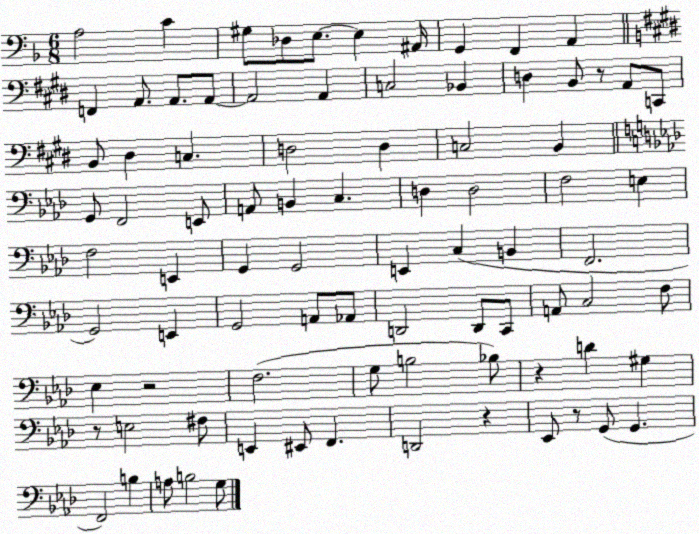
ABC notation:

X:1
T:
M:6/8
L:1/8
K:F clef=bass
A,4 C2 | ^G, _D, E,3/2- E,2 ^A,,/2 | G,,2 F,,2 A,,2 ||
K:E clef=bass
=F,,2 A,,3/2 A,,3/2 A,,- | A,,4 A,,2 | =C,4 _B,,2 | =D,2 B,, z A,, =C,, |
B,, D,2 =C,3 | =D,4 =D,2 | =C,4 B,,2 ||
K:Fm clef=bass
G,, F,,4 =E,, | =A,, =B,,2 C,3 | =D,2 =D,4 | F,4 =E,2 |
F,4 =E,,2 | G,,2 G,,4 | =E,,2 (C,2 =B,,2 | F,,6 |
G,,4) =E,,2 | G,,4 =A,, _A,, | =D,,4 =D,, C,, | =A,, C,4 F, |
E,2 z4 | (F,6 | G, =B,4 _B,) | z2 =D2 ^G,2 |
z =E,4 ^F, | =E,,2 ^E,, F,,3 | =D,,4 z2 | E,, z (G,, G,,3 |
F,,4) =B,2 | =A, =B,4 G, |]